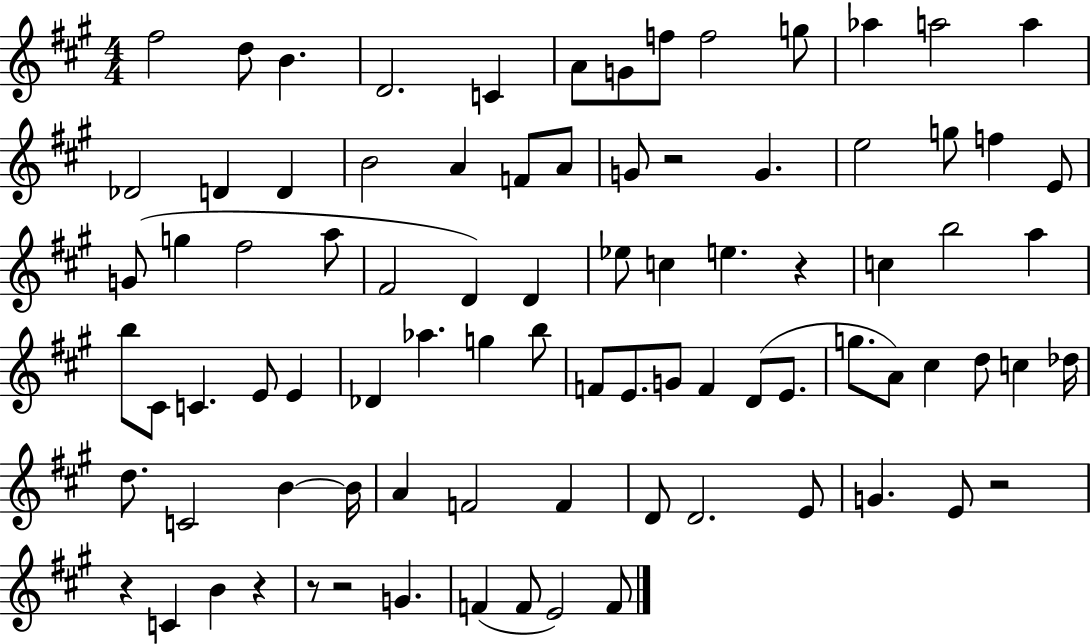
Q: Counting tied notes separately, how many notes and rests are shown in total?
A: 86